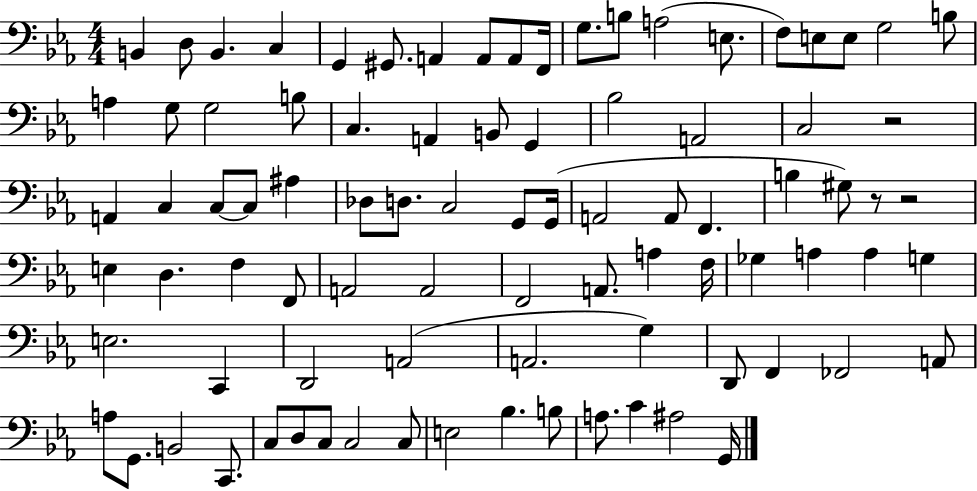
X:1
T:
M:4/4
L:1/8
K:Eb clef=bass
=B,,2 D, =B,,3 C,2 | G,,2 ^G,,3/2 =A,,2 =A,, =A,, F,,/2 | G,3/2 =B, (=A,4 =E,3/2 | F,) =E, =E, G,4 =B, |
=A,2 G, G,4 =B, | C,3 =A,,2 =B,, G,,2 | B,4 =A,,4 | C,4 z4 |
=A,,2 C,2 C,- C, ^A,2 | _D, =D,3/2 C,4 G,, (G,,/2 | =A,,4 =A,, F,,3 | =B,2 ^G,) z z4 |
=E,2 D,3 F,2 F,, | =A,,4 =A,,4 | F,,4 =A,,3/2 =A,2 F,/2 | _G,2 =A,2 =A,2 =G,2 |
=E,6 C,,2 | D,,4 (=A,,4 | =A,,6 G,2) | D,, F,,2 _F,,4 =A,, |
=A, G,,3/2 =B,,4 C,,3/2 | C, D, C, C,4 C, | =E,4 B,3 =B, | =A,3/2 C2 ^A,4 G,,/2 |]